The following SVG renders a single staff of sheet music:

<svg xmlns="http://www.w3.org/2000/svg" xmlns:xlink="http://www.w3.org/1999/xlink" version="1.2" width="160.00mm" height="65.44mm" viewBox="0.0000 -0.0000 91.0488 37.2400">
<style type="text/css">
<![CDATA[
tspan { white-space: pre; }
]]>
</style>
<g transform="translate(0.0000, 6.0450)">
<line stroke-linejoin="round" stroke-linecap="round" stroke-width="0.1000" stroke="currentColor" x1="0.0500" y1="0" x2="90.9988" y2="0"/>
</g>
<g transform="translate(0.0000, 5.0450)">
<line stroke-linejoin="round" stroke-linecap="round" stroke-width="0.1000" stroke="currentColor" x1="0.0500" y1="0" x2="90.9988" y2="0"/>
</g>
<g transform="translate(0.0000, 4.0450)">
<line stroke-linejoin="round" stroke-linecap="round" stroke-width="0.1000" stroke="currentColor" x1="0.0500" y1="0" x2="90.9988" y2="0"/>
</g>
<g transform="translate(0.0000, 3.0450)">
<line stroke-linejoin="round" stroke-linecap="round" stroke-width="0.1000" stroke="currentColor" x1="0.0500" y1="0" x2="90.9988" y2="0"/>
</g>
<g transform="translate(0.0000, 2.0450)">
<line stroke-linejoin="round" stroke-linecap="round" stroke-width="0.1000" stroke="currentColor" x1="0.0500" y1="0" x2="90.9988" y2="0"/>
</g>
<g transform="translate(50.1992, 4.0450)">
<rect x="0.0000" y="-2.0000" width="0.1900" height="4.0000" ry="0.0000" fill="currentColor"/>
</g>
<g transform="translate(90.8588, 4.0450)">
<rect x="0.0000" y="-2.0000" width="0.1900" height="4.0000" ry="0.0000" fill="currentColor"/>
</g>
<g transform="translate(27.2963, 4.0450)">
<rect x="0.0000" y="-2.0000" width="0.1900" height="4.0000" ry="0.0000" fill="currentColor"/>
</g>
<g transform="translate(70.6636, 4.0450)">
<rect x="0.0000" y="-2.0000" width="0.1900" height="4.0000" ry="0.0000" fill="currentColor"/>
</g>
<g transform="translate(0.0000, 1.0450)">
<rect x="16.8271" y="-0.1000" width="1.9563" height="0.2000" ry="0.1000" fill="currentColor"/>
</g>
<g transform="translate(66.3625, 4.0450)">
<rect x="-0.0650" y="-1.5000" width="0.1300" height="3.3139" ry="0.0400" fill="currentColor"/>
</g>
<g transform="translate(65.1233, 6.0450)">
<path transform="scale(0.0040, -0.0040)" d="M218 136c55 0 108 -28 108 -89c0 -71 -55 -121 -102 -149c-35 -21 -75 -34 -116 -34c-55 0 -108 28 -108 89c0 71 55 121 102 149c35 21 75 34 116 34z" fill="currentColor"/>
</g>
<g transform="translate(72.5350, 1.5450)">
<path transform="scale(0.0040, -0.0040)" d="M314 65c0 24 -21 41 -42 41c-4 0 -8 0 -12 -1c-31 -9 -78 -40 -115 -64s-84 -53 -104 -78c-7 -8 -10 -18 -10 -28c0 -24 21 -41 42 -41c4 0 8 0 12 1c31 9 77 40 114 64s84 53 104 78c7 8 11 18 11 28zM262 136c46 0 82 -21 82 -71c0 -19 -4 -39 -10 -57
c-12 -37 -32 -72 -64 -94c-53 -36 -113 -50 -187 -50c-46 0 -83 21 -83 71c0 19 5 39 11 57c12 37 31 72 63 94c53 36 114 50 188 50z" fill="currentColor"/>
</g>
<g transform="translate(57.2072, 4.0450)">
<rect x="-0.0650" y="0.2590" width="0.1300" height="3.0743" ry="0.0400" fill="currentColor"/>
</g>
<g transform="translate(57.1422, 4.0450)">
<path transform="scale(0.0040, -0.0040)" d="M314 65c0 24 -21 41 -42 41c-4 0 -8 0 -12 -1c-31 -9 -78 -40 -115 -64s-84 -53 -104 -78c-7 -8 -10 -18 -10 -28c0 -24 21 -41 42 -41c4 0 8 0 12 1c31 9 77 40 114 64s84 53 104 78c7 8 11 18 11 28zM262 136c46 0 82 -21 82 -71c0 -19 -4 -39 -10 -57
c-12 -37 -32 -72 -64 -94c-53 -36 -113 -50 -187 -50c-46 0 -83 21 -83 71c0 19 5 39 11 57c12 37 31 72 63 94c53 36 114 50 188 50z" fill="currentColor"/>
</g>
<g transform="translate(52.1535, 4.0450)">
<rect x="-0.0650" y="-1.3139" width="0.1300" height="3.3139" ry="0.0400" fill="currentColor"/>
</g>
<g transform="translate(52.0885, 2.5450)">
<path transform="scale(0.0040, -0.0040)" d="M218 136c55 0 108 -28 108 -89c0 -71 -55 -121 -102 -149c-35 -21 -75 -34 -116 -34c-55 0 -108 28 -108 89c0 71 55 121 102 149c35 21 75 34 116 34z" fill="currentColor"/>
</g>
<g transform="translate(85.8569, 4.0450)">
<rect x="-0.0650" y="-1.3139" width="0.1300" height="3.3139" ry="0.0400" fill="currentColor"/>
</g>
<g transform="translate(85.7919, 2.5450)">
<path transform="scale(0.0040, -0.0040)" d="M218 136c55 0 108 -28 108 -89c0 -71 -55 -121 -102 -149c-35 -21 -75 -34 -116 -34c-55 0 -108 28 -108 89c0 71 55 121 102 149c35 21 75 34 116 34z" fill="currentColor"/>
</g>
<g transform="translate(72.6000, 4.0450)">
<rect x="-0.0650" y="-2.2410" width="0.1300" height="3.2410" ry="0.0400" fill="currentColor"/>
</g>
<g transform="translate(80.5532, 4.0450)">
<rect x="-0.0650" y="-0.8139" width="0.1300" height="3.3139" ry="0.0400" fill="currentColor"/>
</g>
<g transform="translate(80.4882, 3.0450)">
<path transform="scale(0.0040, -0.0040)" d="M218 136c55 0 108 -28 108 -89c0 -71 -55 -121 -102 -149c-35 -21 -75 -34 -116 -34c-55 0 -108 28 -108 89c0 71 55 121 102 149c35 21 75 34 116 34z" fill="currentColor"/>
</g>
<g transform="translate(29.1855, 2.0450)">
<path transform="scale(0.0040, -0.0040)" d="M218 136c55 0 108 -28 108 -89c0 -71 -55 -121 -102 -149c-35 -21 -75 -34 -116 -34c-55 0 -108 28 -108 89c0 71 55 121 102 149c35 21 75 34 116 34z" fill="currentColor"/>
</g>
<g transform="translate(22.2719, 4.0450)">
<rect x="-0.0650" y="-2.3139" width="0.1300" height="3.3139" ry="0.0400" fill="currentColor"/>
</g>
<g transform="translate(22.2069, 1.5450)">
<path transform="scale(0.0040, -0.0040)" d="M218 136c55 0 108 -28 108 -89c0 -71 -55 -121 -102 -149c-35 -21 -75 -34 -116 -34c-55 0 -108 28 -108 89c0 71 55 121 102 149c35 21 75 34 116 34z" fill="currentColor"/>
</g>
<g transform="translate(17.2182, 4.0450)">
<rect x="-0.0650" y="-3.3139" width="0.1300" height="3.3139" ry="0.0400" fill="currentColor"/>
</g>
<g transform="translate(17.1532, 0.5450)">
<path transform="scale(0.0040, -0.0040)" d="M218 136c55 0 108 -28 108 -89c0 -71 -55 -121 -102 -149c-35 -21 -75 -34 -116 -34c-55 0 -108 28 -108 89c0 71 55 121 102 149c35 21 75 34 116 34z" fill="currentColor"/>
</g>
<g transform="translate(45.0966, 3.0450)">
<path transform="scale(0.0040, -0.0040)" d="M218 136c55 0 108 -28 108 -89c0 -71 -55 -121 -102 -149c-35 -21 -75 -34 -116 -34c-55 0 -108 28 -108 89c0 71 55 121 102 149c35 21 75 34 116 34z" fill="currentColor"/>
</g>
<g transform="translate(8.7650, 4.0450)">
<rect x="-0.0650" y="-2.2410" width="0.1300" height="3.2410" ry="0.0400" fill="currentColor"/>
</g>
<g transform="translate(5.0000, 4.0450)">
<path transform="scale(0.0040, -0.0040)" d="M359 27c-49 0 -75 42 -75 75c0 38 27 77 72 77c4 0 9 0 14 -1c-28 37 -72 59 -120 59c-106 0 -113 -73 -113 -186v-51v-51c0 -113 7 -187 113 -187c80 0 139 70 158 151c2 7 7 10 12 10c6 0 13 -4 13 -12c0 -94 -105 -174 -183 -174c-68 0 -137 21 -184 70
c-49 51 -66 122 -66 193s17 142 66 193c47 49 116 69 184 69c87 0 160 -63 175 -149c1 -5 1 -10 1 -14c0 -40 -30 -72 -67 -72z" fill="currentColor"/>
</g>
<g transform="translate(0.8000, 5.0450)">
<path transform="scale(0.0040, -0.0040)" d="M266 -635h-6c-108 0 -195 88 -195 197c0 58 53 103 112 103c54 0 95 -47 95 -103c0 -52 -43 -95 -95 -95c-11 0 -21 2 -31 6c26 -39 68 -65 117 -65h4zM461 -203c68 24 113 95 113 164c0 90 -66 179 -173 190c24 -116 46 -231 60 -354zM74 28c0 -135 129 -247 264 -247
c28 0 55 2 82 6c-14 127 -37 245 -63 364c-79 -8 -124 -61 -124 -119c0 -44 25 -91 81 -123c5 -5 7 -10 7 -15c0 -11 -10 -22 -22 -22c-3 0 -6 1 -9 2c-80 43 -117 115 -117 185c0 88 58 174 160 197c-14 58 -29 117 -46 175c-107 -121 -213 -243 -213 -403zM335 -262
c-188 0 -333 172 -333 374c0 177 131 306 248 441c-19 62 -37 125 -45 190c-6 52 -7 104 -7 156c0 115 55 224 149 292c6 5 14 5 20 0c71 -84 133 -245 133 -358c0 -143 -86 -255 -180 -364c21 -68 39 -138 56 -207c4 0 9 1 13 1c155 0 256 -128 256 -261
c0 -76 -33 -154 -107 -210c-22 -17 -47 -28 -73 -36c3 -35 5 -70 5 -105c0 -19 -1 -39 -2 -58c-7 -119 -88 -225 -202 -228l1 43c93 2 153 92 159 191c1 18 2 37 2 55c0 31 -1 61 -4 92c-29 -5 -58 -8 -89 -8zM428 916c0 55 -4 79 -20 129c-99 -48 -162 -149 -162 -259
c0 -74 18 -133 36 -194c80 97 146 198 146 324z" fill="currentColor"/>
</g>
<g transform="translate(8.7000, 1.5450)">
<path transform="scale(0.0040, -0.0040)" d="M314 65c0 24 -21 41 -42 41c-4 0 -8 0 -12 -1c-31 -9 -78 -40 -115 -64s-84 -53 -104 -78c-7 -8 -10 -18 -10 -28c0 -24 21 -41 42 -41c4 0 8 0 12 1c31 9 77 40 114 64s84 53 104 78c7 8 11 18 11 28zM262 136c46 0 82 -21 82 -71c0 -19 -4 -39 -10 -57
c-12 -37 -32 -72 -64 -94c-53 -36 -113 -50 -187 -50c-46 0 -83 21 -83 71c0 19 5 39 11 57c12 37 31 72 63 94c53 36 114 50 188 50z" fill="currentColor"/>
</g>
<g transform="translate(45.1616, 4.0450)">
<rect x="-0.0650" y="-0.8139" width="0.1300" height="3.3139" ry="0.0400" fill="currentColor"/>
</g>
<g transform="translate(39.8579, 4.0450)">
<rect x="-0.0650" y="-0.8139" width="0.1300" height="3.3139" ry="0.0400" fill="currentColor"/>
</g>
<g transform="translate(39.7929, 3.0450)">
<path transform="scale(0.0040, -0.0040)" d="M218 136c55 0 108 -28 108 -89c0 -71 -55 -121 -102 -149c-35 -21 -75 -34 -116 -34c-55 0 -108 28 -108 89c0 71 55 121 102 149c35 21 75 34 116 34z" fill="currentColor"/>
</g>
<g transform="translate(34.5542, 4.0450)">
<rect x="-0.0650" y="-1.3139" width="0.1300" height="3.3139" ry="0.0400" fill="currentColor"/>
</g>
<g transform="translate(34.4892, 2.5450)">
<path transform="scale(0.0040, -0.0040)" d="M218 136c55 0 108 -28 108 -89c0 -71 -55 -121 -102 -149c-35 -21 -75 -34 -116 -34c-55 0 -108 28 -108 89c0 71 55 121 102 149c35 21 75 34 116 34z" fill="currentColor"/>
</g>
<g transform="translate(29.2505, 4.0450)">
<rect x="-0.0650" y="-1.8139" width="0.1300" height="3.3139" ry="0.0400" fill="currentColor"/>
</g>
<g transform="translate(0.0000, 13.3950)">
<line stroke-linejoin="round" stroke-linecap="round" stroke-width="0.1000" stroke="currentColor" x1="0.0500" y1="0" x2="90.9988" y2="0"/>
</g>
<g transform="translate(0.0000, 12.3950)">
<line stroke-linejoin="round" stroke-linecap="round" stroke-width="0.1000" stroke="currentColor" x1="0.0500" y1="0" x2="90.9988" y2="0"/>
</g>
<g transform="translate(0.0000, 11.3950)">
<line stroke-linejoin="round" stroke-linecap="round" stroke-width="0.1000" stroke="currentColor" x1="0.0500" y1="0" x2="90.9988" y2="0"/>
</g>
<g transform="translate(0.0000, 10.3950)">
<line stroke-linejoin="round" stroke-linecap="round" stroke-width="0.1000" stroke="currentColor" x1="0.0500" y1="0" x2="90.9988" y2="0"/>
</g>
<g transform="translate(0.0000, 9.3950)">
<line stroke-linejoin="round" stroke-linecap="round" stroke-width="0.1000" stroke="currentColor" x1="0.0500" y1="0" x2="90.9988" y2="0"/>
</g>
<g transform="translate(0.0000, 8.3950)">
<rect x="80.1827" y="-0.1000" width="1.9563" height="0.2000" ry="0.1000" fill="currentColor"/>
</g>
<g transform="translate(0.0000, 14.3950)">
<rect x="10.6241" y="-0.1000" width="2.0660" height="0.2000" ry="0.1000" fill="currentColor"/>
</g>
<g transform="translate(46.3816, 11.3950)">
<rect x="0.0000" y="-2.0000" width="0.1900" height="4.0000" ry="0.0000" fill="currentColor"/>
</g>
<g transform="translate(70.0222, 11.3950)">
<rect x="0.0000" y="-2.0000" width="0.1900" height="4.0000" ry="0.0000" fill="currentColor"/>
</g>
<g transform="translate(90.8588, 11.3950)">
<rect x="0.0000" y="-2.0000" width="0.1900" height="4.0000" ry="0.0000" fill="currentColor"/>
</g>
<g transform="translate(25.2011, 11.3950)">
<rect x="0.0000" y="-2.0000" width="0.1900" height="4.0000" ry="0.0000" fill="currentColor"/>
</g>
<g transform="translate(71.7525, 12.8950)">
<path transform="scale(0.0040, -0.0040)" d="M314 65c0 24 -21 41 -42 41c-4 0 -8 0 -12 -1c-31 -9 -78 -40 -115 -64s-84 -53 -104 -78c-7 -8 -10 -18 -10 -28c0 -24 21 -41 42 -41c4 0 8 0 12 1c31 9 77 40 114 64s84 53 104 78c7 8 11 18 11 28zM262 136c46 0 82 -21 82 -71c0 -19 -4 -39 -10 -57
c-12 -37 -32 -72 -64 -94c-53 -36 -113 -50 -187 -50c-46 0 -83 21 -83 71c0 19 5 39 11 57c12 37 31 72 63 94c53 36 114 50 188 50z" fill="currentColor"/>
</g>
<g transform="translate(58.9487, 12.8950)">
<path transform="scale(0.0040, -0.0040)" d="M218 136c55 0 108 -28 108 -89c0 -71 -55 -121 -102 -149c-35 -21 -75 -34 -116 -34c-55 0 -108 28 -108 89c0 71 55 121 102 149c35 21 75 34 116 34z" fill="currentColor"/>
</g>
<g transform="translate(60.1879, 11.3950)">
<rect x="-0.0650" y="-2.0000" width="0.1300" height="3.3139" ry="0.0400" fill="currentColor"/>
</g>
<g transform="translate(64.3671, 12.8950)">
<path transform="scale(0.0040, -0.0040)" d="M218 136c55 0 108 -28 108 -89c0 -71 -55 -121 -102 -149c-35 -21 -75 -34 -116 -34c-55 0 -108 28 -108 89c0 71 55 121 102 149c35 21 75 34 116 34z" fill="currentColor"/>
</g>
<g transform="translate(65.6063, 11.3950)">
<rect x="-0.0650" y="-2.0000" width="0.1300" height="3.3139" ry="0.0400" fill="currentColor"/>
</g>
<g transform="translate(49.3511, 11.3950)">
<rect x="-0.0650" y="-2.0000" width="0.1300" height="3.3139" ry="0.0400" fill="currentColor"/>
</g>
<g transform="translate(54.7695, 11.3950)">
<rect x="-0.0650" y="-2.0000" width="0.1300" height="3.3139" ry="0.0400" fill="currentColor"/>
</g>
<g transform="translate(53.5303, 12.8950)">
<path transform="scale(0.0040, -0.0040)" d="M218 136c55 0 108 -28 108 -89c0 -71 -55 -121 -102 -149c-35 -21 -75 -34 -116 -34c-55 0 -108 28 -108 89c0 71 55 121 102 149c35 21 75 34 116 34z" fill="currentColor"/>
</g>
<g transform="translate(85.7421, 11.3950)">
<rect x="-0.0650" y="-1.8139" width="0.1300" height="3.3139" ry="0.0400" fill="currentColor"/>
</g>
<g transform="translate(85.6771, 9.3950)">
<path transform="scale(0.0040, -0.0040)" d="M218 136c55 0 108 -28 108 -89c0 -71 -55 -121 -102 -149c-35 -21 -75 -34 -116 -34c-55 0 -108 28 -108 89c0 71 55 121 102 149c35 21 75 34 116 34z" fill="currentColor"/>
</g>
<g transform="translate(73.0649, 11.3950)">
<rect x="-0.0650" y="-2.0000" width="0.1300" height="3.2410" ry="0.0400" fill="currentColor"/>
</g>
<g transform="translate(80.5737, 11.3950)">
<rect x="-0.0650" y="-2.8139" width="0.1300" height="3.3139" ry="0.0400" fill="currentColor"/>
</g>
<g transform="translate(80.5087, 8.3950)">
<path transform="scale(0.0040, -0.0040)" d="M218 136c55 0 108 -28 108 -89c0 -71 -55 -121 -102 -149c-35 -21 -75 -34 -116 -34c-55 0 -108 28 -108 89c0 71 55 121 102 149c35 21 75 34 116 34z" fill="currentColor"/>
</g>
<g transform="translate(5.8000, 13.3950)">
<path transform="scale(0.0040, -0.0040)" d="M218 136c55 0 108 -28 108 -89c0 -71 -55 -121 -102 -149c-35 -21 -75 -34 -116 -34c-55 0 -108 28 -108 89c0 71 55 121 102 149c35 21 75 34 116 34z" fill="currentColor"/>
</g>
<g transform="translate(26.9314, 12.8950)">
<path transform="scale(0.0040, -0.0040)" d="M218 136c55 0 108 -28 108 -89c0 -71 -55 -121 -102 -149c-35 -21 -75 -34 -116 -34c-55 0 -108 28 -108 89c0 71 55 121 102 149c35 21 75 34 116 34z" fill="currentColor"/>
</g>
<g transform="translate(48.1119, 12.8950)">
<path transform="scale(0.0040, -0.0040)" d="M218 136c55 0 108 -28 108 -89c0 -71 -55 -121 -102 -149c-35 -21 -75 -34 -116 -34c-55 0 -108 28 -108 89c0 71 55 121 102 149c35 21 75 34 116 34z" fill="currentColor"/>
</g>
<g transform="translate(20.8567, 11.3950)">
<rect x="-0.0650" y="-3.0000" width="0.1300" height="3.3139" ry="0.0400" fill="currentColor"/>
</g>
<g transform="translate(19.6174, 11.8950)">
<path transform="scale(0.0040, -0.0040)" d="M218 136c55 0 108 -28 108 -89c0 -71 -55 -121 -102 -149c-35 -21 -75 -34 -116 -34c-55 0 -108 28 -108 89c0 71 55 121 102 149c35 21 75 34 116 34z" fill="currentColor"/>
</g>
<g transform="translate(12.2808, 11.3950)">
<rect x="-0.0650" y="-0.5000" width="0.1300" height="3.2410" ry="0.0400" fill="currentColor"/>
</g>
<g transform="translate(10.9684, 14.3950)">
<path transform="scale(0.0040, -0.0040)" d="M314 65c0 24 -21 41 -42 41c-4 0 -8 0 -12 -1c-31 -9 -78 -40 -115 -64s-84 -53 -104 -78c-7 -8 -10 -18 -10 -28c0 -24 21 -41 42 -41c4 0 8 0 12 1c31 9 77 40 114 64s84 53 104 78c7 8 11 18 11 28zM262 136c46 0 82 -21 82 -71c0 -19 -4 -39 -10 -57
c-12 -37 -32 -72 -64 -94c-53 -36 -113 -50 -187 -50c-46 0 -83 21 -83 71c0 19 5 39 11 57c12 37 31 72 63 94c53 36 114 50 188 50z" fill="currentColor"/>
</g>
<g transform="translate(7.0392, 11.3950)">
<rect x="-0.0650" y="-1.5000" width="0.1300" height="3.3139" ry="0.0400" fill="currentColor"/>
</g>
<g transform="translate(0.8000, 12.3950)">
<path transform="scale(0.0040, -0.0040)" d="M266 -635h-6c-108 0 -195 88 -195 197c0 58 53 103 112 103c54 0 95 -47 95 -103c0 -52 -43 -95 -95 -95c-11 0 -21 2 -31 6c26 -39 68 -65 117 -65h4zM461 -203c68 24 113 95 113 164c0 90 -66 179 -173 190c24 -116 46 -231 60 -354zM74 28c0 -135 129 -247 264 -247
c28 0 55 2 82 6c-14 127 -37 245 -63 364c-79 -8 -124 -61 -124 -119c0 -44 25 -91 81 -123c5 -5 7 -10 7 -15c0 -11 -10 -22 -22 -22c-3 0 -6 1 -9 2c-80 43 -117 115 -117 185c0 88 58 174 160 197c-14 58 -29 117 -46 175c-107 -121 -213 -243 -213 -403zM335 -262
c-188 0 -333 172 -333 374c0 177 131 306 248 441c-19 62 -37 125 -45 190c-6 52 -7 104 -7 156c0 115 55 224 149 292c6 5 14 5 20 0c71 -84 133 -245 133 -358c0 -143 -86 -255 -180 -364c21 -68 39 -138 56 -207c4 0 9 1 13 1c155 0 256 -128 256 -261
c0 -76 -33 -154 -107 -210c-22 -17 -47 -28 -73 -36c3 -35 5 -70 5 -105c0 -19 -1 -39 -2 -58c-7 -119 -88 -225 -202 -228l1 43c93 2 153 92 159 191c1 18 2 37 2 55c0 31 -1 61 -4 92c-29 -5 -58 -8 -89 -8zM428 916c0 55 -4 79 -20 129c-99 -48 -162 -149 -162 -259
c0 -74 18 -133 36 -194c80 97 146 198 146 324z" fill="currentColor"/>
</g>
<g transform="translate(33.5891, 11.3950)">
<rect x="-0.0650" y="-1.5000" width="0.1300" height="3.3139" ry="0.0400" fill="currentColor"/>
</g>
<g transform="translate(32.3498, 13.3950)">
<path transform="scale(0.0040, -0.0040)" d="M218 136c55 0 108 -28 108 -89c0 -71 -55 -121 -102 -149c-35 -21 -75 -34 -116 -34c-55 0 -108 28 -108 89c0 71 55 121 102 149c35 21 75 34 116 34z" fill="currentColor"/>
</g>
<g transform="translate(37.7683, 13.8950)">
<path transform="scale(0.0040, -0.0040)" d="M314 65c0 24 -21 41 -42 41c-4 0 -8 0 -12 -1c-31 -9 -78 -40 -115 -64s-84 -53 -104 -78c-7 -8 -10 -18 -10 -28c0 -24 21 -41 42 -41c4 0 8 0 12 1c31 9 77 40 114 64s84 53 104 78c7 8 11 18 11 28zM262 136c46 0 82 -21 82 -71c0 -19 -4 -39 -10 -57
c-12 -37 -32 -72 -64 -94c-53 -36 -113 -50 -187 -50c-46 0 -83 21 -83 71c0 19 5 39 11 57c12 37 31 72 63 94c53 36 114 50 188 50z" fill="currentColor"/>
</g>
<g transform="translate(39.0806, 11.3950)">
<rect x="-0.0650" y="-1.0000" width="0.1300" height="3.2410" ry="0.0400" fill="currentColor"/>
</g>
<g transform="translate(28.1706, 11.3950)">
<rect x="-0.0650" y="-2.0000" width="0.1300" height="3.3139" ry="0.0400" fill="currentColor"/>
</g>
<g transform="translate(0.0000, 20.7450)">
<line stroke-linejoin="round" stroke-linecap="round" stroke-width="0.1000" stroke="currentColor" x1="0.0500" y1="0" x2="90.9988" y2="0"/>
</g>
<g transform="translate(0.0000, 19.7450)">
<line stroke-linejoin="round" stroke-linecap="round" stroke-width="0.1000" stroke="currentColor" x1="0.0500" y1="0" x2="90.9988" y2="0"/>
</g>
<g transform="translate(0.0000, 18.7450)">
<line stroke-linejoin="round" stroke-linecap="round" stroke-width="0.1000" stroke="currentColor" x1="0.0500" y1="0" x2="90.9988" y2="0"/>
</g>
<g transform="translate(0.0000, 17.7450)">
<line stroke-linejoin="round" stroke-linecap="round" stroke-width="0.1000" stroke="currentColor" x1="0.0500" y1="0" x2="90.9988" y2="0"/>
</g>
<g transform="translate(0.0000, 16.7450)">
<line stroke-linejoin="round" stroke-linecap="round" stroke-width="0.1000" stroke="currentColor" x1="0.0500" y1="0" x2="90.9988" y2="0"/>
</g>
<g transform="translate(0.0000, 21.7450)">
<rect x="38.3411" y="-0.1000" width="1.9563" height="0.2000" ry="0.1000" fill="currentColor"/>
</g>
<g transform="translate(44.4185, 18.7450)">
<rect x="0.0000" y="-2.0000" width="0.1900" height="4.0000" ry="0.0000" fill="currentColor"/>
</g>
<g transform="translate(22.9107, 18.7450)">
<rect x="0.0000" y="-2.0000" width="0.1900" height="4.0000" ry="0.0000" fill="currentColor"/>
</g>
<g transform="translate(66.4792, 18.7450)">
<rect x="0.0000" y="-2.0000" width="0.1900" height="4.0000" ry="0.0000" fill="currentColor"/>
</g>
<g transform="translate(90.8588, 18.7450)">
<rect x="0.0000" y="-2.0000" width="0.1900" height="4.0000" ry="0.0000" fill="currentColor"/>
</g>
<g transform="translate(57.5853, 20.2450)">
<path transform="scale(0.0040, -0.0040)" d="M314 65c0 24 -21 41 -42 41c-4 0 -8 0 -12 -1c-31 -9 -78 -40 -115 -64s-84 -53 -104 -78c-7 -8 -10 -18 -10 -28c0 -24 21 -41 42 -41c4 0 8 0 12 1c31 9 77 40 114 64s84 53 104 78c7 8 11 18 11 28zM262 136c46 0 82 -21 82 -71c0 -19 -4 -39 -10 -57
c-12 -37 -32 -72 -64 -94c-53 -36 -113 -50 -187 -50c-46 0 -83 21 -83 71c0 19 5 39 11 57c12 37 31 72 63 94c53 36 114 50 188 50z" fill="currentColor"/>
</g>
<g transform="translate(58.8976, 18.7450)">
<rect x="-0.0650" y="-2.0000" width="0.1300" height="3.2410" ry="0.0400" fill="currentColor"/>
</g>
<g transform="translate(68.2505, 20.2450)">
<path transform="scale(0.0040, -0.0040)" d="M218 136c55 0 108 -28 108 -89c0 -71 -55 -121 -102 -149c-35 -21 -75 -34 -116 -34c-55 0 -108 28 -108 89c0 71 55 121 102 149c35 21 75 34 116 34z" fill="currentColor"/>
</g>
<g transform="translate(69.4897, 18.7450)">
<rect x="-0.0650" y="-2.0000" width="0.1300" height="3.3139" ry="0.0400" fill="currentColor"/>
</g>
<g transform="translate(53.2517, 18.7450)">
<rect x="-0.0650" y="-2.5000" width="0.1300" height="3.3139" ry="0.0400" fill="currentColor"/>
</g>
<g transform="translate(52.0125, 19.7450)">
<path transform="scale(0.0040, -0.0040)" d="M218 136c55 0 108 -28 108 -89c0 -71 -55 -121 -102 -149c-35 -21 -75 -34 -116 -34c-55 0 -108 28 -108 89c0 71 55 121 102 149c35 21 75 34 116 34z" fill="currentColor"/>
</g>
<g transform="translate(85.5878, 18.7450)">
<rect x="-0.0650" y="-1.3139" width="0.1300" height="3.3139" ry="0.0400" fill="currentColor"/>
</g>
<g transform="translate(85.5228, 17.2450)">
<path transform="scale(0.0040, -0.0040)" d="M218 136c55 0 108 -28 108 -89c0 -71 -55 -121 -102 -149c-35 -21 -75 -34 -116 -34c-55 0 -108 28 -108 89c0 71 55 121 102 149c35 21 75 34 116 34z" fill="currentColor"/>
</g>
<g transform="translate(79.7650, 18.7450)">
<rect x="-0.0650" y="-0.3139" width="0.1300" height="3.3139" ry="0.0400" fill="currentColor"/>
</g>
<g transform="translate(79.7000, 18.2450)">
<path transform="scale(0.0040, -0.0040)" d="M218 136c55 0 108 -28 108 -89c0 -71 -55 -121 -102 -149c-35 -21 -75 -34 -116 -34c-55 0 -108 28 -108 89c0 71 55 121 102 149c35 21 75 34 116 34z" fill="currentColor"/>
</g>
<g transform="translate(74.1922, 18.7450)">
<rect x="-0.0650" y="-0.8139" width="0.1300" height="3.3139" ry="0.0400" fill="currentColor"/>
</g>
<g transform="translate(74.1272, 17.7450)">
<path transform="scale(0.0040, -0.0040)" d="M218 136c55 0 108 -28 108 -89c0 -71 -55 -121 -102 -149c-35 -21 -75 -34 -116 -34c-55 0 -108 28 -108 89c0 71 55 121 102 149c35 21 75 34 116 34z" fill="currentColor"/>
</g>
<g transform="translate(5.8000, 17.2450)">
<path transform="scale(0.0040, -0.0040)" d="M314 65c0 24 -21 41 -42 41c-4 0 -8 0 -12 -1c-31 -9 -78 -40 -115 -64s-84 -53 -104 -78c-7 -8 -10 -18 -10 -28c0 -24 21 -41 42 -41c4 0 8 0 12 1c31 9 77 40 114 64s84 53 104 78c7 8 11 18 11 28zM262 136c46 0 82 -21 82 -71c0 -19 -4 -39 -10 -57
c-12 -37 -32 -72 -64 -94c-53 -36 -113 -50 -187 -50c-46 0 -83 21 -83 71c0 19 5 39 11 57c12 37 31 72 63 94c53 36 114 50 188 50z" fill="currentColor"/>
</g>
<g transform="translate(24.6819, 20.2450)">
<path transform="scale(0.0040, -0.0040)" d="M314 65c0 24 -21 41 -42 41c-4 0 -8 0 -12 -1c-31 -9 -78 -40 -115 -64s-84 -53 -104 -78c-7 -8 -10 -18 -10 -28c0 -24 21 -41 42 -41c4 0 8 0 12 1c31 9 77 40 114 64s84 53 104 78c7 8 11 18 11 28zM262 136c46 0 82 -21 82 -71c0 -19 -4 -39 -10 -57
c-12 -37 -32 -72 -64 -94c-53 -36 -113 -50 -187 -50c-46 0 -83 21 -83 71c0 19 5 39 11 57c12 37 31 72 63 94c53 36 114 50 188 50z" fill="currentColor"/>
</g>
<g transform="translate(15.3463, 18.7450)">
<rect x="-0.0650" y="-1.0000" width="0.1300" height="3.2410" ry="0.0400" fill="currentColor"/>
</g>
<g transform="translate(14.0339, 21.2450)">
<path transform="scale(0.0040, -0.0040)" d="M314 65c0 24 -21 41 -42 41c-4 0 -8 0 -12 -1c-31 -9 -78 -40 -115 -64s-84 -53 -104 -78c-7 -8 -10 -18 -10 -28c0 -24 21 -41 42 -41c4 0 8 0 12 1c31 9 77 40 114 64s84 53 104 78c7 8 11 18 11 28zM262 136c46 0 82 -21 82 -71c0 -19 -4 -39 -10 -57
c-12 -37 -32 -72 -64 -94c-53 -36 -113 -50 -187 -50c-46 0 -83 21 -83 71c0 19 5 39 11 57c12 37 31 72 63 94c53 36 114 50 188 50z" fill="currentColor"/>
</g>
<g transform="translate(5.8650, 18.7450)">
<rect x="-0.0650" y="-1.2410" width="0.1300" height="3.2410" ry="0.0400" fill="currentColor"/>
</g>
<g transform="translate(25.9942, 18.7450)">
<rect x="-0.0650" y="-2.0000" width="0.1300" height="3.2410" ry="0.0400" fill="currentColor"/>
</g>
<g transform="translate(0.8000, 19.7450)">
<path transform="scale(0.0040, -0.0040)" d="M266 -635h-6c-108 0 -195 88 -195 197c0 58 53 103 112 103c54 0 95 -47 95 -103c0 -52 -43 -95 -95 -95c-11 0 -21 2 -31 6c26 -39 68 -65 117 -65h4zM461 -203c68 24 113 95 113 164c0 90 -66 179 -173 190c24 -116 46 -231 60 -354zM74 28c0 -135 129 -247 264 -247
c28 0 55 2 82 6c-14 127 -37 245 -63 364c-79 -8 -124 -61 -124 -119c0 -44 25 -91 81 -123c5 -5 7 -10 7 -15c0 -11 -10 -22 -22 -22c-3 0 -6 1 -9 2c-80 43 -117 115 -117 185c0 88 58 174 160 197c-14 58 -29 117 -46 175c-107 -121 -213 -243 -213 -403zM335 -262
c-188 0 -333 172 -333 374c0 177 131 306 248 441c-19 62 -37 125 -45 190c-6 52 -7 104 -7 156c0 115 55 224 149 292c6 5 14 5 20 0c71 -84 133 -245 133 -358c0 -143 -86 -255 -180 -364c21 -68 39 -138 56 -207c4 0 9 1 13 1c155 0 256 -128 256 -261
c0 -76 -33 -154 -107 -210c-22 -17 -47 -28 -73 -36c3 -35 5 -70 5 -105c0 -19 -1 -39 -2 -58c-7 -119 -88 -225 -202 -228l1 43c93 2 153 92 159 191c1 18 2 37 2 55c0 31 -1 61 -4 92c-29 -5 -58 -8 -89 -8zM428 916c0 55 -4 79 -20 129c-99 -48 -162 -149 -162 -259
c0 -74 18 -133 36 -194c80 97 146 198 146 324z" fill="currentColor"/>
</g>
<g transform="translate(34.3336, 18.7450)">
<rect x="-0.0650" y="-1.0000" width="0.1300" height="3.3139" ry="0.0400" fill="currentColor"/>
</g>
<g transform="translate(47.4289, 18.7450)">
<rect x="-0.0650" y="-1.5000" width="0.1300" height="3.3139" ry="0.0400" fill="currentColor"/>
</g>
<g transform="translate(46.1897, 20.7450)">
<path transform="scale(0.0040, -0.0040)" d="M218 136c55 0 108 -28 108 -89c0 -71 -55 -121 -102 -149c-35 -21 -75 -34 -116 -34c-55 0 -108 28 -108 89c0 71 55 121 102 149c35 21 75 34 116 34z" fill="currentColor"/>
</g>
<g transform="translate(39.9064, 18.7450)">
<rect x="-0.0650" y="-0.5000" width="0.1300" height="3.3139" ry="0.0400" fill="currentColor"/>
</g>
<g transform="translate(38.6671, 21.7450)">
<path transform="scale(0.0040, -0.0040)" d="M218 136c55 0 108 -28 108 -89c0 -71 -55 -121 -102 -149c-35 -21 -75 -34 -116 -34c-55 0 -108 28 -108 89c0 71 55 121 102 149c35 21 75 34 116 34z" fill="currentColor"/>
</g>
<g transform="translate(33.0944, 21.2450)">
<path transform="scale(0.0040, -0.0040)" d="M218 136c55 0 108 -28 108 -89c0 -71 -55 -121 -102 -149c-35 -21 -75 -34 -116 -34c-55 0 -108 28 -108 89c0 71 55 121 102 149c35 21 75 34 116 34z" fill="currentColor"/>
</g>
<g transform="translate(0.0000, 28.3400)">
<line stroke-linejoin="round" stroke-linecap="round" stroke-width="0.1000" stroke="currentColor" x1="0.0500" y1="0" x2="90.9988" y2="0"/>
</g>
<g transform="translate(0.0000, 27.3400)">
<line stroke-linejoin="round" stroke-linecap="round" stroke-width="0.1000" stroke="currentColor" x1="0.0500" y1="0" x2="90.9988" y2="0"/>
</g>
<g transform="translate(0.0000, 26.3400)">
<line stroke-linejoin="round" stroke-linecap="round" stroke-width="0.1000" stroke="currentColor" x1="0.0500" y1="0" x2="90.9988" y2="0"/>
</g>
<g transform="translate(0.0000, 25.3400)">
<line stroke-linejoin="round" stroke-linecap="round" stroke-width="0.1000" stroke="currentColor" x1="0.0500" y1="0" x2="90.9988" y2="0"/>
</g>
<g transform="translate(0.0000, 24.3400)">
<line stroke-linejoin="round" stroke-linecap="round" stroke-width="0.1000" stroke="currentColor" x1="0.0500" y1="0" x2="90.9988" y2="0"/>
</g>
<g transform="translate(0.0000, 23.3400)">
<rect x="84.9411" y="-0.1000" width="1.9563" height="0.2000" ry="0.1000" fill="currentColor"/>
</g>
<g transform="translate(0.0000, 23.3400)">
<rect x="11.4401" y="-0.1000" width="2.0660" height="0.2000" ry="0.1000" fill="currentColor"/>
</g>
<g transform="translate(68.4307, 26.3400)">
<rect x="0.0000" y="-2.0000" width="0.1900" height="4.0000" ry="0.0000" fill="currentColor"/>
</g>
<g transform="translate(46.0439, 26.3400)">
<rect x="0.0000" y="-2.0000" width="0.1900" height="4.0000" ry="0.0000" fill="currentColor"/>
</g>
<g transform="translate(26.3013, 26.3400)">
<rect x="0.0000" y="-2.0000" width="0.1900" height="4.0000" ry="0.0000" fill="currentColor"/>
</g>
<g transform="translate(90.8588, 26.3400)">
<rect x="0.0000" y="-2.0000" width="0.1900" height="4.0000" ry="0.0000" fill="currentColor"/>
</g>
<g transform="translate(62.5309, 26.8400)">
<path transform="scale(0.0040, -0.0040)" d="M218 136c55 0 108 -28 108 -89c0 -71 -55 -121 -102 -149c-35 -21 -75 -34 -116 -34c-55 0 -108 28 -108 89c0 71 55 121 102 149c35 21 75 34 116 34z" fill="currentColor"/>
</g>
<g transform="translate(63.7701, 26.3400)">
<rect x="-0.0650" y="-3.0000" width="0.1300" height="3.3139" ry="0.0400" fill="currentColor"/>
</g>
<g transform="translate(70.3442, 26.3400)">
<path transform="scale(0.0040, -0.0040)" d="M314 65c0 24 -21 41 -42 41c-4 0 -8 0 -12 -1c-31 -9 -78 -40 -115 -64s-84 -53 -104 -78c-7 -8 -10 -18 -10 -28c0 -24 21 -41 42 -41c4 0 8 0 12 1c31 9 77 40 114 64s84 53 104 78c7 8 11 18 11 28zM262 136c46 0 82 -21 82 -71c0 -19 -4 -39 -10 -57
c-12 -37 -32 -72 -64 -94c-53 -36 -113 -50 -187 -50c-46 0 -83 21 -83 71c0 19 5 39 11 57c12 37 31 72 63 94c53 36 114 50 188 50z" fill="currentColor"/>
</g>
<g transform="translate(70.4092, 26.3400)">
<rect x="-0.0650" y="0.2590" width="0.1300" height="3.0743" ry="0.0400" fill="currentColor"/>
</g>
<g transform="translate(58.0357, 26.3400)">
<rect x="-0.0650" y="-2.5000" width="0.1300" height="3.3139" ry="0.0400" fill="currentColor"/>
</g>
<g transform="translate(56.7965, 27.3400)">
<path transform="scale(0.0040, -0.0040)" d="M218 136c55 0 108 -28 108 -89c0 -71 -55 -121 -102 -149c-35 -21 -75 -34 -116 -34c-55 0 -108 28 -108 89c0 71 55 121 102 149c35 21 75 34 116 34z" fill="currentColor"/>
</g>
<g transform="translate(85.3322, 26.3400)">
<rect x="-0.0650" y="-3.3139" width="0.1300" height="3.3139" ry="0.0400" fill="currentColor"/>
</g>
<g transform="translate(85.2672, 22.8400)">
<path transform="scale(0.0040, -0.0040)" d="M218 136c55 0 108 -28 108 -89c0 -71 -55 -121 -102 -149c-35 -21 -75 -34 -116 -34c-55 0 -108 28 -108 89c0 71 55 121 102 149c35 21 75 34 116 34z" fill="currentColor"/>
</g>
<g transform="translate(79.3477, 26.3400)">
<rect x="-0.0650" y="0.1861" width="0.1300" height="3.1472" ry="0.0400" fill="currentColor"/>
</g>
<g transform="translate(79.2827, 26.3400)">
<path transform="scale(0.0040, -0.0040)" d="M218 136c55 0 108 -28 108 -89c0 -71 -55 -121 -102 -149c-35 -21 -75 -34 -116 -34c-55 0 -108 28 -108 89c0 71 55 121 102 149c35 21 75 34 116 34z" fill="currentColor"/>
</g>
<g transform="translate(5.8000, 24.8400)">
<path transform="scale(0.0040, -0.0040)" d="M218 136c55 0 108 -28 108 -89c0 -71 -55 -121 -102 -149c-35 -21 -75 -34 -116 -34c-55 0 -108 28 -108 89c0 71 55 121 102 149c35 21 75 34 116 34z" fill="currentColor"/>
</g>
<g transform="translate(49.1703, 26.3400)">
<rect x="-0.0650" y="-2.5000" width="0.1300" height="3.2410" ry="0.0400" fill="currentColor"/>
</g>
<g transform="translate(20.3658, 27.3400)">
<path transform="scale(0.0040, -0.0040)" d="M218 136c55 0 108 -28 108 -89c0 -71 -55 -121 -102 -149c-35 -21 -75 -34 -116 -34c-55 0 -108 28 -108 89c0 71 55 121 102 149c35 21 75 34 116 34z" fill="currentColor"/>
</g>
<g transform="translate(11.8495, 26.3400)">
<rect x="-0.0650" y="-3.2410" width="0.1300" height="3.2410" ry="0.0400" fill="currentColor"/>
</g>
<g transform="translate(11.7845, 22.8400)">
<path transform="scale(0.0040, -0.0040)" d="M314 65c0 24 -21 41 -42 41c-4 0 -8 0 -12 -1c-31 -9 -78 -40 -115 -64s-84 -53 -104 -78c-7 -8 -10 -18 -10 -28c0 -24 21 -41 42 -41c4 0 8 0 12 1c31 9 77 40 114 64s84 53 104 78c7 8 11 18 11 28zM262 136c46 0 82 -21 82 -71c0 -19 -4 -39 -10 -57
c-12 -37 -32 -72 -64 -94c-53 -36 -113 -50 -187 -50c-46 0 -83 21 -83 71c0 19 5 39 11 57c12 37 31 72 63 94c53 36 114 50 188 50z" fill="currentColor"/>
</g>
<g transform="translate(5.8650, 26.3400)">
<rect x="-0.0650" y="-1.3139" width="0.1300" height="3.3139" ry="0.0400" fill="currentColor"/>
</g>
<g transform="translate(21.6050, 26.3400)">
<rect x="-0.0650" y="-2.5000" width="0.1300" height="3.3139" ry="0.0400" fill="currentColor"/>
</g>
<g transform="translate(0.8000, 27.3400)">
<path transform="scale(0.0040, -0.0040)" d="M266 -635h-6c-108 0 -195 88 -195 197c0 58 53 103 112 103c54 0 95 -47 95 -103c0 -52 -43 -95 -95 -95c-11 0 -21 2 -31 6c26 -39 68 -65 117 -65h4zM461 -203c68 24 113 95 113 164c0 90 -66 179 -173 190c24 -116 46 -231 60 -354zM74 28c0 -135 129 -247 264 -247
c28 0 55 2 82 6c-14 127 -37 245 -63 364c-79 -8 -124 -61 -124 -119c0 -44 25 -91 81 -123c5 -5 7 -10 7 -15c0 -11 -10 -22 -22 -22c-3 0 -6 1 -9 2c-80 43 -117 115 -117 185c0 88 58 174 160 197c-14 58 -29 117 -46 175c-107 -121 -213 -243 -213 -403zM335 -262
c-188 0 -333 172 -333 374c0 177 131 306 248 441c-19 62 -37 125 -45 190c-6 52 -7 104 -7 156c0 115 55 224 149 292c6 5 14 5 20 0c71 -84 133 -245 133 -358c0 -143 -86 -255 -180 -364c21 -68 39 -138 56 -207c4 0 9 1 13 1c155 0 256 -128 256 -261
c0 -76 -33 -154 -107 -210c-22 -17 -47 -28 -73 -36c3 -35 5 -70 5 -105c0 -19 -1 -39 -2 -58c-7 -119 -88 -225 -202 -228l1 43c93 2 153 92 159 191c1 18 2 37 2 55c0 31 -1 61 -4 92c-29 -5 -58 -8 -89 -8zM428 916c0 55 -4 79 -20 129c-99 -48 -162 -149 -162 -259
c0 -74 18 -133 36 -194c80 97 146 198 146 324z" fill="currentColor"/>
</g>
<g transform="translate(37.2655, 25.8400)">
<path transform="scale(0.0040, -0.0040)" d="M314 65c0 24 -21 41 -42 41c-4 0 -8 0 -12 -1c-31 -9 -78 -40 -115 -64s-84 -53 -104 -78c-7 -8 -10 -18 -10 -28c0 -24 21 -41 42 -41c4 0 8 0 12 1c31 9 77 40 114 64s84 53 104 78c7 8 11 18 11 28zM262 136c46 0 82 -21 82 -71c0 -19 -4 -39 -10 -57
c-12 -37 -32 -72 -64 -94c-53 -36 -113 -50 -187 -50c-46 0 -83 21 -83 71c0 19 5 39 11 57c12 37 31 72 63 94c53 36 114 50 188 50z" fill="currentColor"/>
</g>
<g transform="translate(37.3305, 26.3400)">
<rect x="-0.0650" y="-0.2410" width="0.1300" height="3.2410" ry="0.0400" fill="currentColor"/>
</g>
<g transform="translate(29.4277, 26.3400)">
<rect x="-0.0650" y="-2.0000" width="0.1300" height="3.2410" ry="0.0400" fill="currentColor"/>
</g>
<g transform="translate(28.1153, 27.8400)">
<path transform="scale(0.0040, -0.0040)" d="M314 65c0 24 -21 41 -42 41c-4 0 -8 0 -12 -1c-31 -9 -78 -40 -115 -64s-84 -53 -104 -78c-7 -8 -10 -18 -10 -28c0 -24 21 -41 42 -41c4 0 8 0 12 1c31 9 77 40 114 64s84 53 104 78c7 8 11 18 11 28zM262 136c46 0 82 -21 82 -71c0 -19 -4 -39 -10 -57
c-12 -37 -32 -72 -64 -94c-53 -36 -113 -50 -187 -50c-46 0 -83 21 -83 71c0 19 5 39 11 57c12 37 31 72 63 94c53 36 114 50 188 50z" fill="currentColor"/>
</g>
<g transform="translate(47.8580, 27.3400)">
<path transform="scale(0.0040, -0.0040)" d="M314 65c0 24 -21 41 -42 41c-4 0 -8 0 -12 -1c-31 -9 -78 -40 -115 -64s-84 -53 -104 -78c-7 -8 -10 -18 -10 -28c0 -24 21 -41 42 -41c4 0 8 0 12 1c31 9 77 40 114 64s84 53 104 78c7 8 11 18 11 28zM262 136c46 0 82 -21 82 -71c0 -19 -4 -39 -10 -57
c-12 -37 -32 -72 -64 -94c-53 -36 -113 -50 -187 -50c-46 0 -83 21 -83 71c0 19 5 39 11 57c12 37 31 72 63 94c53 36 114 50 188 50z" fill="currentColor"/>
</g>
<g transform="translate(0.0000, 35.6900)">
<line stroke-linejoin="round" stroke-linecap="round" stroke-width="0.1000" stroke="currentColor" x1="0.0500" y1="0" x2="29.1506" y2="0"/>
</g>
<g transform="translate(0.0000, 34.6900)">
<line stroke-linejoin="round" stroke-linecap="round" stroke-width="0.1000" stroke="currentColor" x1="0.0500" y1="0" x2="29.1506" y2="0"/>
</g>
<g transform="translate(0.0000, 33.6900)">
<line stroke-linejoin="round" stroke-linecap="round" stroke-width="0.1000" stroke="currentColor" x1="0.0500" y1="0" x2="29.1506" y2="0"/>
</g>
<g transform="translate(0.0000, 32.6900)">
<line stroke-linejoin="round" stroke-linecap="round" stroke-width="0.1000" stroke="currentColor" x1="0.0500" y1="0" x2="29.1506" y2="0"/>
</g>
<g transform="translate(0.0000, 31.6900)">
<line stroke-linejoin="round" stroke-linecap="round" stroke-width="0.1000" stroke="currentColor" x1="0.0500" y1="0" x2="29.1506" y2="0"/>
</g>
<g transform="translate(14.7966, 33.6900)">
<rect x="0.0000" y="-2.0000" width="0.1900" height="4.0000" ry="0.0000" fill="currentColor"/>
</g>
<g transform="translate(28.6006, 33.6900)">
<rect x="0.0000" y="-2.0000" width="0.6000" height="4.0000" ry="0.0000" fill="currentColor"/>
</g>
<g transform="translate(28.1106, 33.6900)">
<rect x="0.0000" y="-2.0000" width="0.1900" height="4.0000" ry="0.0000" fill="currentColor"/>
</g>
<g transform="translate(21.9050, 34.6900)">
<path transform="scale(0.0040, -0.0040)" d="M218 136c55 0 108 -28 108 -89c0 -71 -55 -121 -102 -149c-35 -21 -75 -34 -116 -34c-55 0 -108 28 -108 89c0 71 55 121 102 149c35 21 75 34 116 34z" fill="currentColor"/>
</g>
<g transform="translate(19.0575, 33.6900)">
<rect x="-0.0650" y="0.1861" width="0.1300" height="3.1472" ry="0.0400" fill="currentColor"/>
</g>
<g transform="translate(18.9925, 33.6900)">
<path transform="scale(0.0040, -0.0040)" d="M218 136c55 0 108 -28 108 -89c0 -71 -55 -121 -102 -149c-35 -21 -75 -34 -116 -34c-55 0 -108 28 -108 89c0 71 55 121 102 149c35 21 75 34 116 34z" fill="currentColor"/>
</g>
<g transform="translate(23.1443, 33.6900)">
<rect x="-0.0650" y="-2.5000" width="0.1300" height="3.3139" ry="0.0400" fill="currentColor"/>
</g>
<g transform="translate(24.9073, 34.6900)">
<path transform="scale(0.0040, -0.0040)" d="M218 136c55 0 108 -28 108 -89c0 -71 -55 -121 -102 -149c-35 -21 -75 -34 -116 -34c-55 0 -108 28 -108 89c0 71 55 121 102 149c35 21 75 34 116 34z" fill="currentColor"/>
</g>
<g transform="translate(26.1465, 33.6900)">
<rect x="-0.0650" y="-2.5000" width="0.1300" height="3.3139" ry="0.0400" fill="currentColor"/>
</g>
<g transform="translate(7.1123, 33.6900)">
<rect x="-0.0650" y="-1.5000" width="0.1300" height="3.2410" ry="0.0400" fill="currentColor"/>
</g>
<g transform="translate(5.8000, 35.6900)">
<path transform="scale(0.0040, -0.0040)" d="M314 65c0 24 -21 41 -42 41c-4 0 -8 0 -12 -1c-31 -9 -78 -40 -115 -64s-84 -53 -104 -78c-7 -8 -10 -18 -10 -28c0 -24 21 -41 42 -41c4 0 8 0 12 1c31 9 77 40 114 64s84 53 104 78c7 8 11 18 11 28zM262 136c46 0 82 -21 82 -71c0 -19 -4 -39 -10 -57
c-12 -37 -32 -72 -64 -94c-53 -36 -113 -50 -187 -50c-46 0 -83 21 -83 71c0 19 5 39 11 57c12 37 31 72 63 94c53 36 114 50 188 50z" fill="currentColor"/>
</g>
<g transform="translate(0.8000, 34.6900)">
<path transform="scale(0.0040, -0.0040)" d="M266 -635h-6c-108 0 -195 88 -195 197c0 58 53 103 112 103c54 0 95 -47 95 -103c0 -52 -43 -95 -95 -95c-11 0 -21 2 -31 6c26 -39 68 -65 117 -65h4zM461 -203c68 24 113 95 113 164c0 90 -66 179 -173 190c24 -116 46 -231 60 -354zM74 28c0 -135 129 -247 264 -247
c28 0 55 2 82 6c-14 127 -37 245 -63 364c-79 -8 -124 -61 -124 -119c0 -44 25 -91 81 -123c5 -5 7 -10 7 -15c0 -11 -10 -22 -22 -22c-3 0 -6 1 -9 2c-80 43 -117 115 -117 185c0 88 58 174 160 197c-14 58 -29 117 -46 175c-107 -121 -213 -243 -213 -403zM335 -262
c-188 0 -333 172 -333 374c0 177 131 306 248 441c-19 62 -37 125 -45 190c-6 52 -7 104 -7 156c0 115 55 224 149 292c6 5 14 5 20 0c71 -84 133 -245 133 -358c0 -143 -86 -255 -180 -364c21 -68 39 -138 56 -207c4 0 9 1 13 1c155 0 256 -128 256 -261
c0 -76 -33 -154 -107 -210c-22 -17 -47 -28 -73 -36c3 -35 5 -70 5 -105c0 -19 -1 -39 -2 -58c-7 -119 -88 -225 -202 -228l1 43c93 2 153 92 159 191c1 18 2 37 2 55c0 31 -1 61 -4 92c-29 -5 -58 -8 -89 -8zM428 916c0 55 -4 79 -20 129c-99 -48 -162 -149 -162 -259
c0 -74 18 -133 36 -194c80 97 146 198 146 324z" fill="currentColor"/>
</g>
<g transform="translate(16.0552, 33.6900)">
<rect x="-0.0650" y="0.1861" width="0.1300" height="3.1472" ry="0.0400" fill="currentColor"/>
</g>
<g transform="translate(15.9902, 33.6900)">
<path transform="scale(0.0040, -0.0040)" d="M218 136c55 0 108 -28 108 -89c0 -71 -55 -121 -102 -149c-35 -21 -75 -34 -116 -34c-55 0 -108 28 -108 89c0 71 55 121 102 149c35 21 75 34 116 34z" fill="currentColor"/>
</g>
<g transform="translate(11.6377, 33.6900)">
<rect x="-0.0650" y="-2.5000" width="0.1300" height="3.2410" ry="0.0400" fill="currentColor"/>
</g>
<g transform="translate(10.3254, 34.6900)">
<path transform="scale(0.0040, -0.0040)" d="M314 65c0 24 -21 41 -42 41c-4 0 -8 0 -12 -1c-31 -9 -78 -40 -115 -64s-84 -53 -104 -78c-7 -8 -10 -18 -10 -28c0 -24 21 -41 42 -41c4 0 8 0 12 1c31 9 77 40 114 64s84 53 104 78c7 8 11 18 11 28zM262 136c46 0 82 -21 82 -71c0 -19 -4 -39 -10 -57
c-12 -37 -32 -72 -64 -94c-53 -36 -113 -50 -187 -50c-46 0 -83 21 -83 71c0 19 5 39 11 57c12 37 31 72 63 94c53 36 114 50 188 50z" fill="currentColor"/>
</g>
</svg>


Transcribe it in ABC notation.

X:1
T:
M:C
L:1/8
K:C
g4 b2 g2 | f2 e2 d2 d2 | e2 B4 E2 | g4 d2 e2 |
E2 C4 A2 | F2 E2 D4 | F2 F2 F2 F2 | F4 a2 f2 |
e4 D4 | F4 D2 C2 | E2 G2 F4 | F2 d2 c2 e2 |
e2 b4 G2 | F4 c4 | G4 G2 A2 | B4 B2 b2 |
E4 G4 | B2 B2 G2 G2 |]